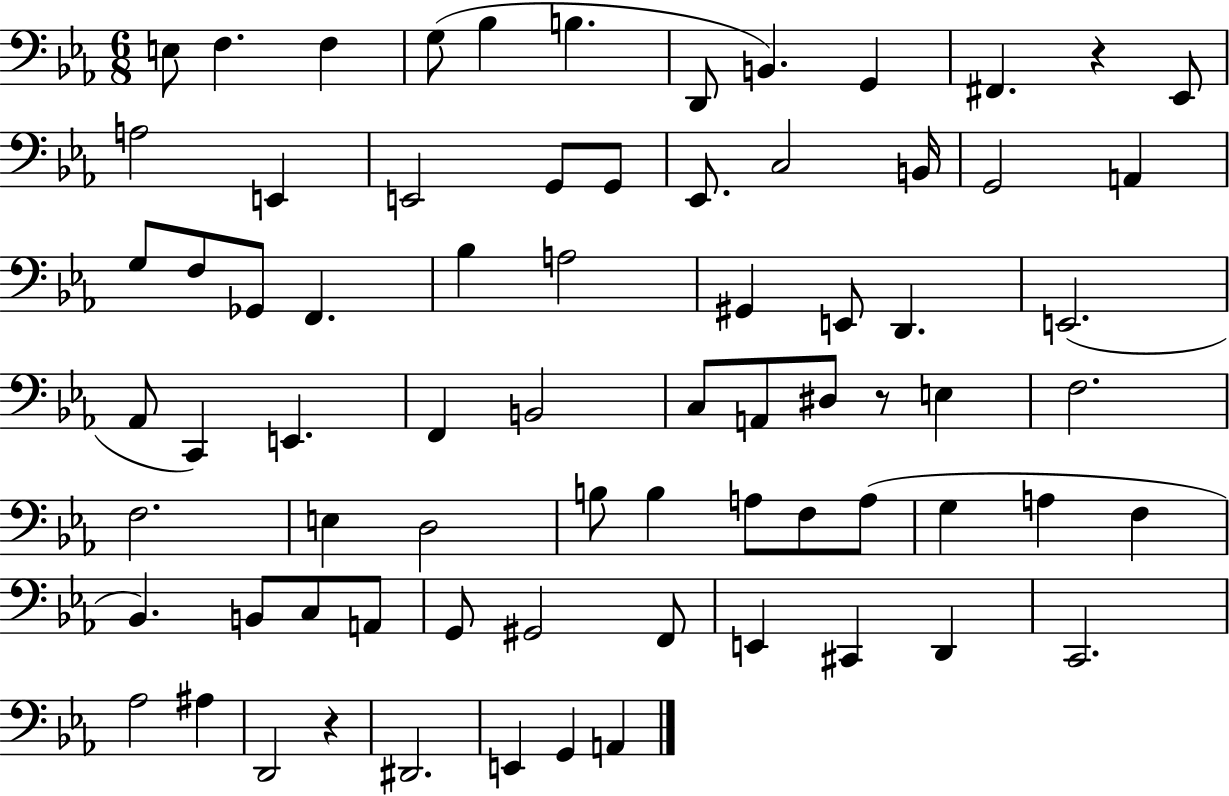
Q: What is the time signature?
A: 6/8